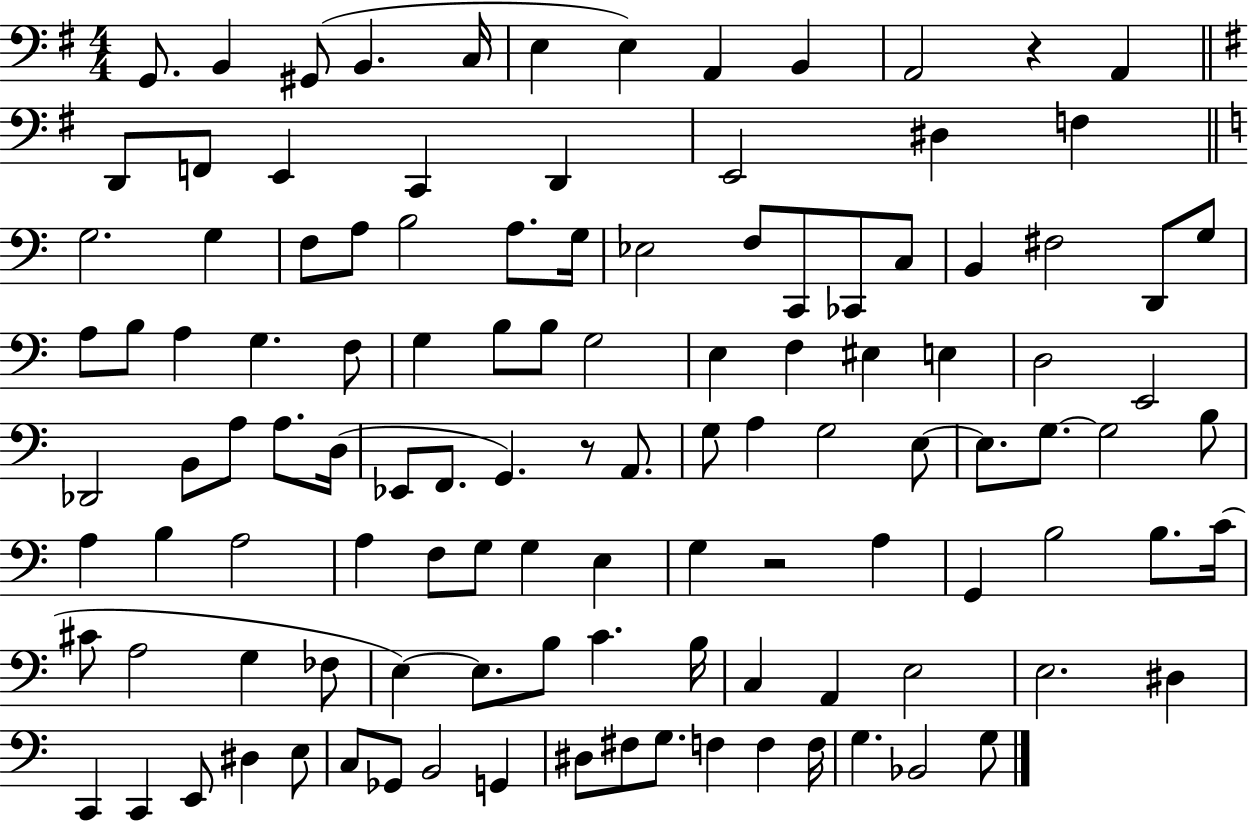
G2/e. B2/q G#2/e B2/q. C3/s E3/q E3/q A2/q B2/q A2/h R/q A2/q D2/e F2/e E2/q C2/q D2/q E2/h D#3/q F3/q G3/h. G3/q F3/e A3/e B3/h A3/e. G3/s Eb3/h F3/e C2/e Cb2/e C3/e B2/q F#3/h D2/e G3/e A3/e B3/e A3/q G3/q. F3/e G3/q B3/e B3/e G3/h E3/q F3/q E#3/q E3/q D3/h E2/h Db2/h B2/e A3/e A3/e. D3/s Eb2/e F2/e. G2/q. R/e A2/e. G3/e A3/q G3/h E3/e E3/e. G3/e. G3/h B3/e A3/q B3/q A3/h A3/q F3/e G3/e G3/q E3/q G3/q R/h A3/q G2/q B3/h B3/e. C4/s C#4/e A3/h G3/q Fb3/e E3/q E3/e. B3/e C4/q. B3/s C3/q A2/q E3/h E3/h. D#3/q C2/q C2/q E2/e D#3/q E3/e C3/e Gb2/e B2/h G2/q D#3/e F#3/e G3/e. F3/q F3/q F3/s G3/q. Bb2/h G3/e